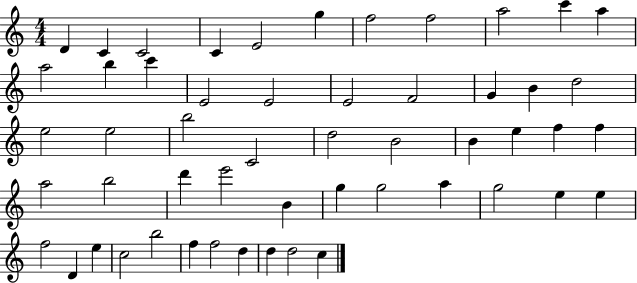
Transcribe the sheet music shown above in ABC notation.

X:1
T:
M:4/4
L:1/8
K:C
D2 C2 C4 | C2 E4 g2 | f4 f4 | a4 c'2 a2 |
a4 b2 c'2 | E4 E4 | E4 F4 | G2 B2 d4 |
e4 e4 | b4 C4 | d4 B4 | B2 e2 f2 f2 |
a4 b4 | d'2 e'4 B2 | g2 g4 a2 | g4 e2 e2 |
f4 D2 e2 | c4 b4 | f2 f4 d2 | d2 d4 c2 |]